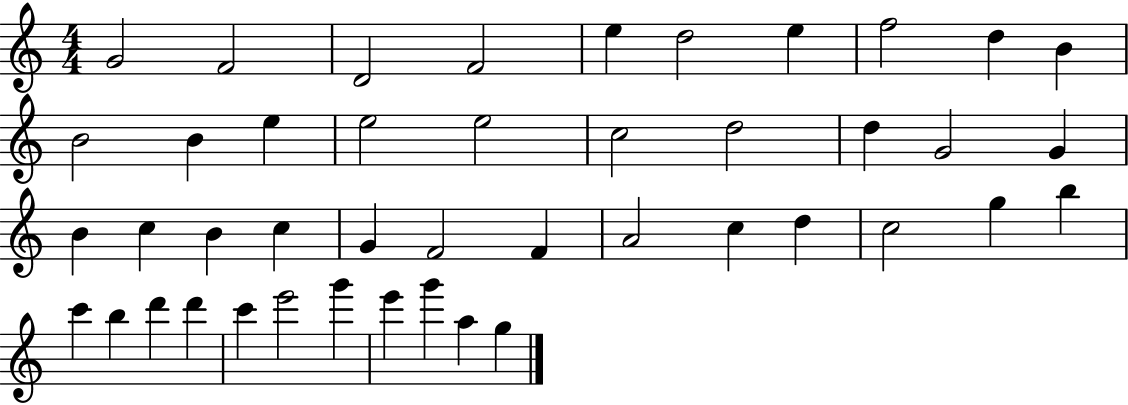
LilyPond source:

{
  \clef treble
  \numericTimeSignature
  \time 4/4
  \key c \major
  g'2 f'2 | d'2 f'2 | e''4 d''2 e''4 | f''2 d''4 b'4 | \break b'2 b'4 e''4 | e''2 e''2 | c''2 d''2 | d''4 g'2 g'4 | \break b'4 c''4 b'4 c''4 | g'4 f'2 f'4 | a'2 c''4 d''4 | c''2 g''4 b''4 | \break c'''4 b''4 d'''4 d'''4 | c'''4 e'''2 g'''4 | e'''4 g'''4 a''4 g''4 | \bar "|."
}